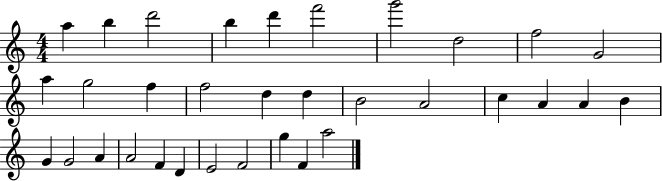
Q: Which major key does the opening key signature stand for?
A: C major